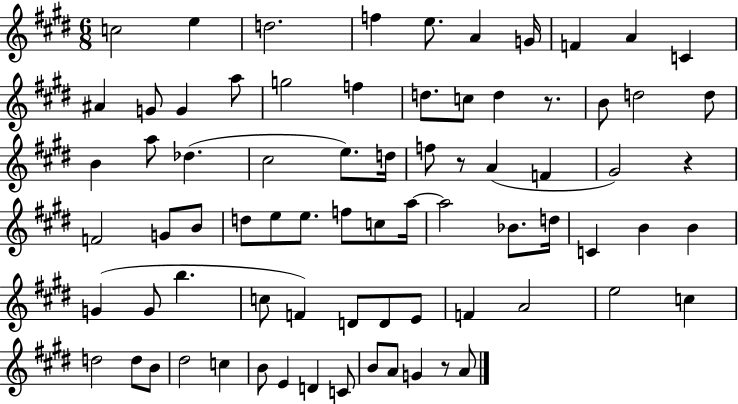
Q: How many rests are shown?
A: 4